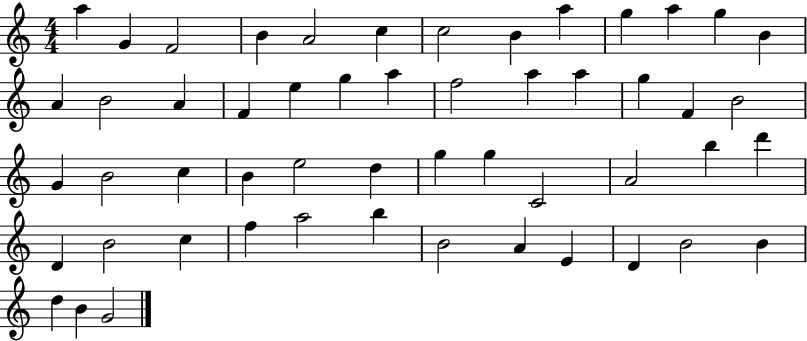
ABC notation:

X:1
T:
M:4/4
L:1/8
K:C
a2 G2 F4 | B2 A4 c2 | c4 B2 a2 | g2 a2 g2 B2 |
A2 B4 A2 | F2 e2 g2 a2 | f4 a2 a2 | g2 F2 B4 |
G2 B4 c2 | B2 e4 d2 | g2 g2 C4 | A4 b2 d'2 |
D2 B4 c2 | f2 a4 b2 | B4 A2 E2 | D2 B4 B2 |
d2 B2 G4 |]